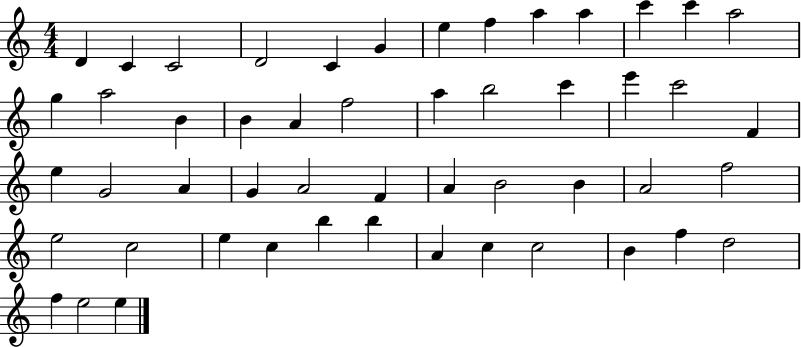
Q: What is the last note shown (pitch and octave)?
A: E5